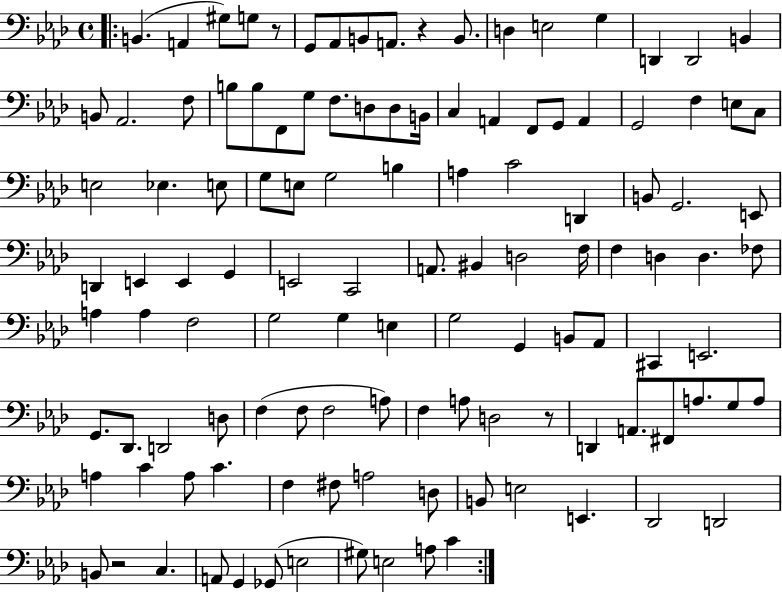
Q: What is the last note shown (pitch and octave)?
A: C4